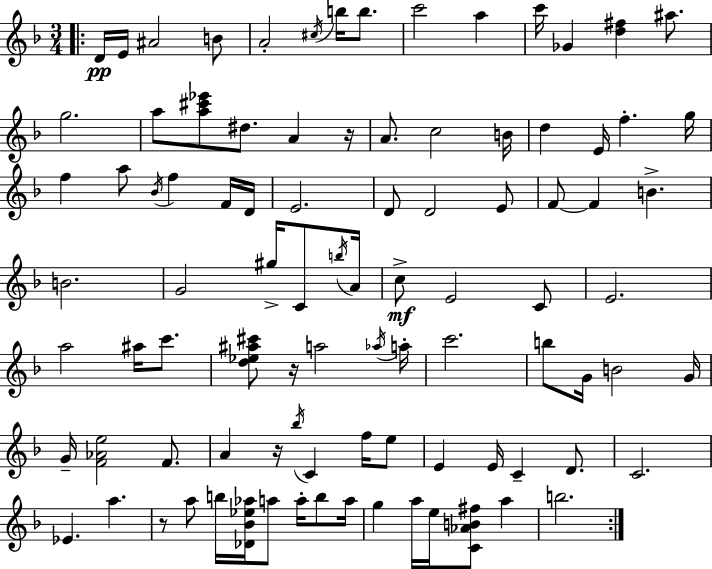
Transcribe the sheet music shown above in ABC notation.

X:1
T:
M:3/4
L:1/8
K:Dm
|: !pp!D/2 E/2 ^A4 =B | .A4 {/^c/2} =b/2 =b3/2 | c'4 a2 | c'/2 _G2 [d^f]2 ^a3/2 |
g6 | a [a^c'_e'] ^d3/2 A2 z/2 | A3/2 c4 =B/2 | d2 E/2 .f3 g/2 |
f2 a {/B/2} f2 F/2 D/2 | E6 | D D4 E | F- F2 !accent!=B3 |
=B6 | G4 !accent!^g/2 C {/=b/2} A/2 | !mf!!accent!c E4 C | E6 |
a4 ^a/2 c'3/2 | [d_e^a^c'] z/2 =a4 {/_a/2} .=a/2 | c'6 | =b G/2 =B4 G/2 |
!tenuto!G/2 [F_Ae]4 F3/2 | A2 z/2 {/b/2} C2 f/2 e | E2 E/2 !tenuto!C2 D3/2 | C6 |
_E3 a3 | z a =b/2 [_D_B_e_a]/2 =a .=a/2 =b =a/2 | g2 a/2 e/2 [C_A=B^f] =a2 | =b6 :|